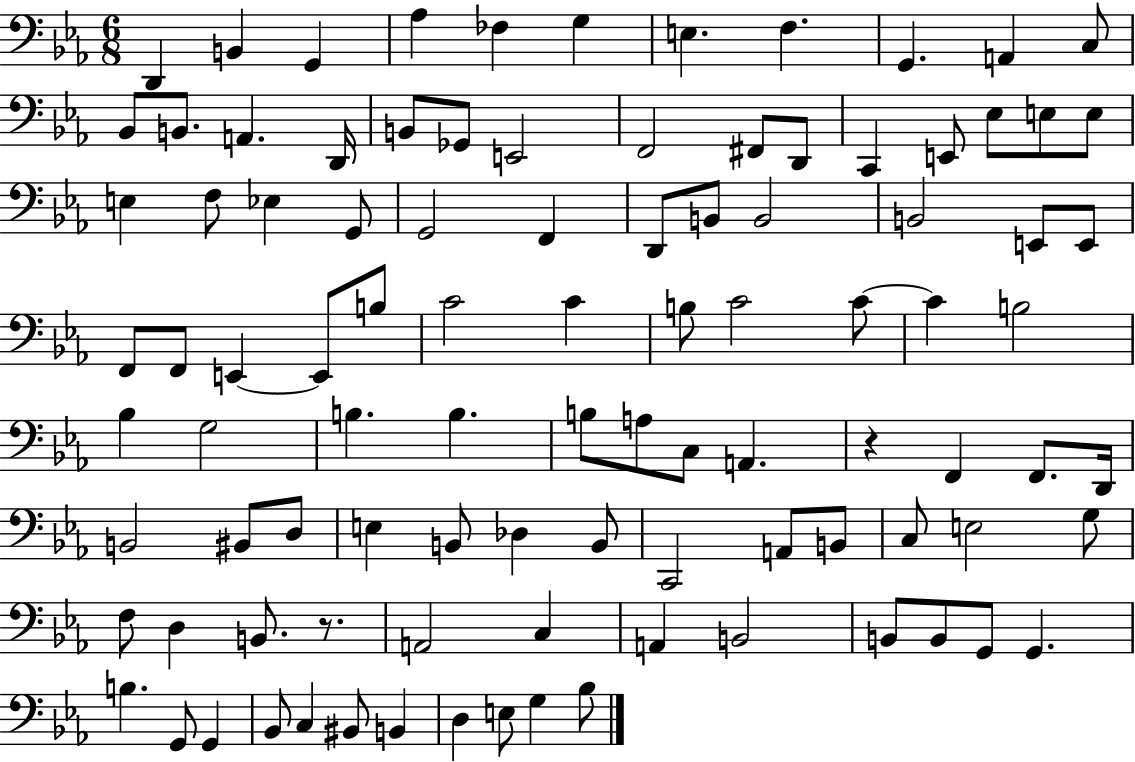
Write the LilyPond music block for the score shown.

{
  \clef bass
  \numericTimeSignature
  \time 6/8
  \key ees \major
  d,4 b,4 g,4 | aes4 fes4 g4 | e4. f4. | g,4. a,4 c8 | \break bes,8 b,8. a,4. d,16 | b,8 ges,8 e,2 | f,2 fis,8 d,8 | c,4 e,8 ees8 e8 e8 | \break e4 f8 ees4 g,8 | g,2 f,4 | d,8 b,8 b,2 | b,2 e,8 e,8 | \break f,8 f,8 e,4~ e,8 b8 | c'2 c'4 | b8 c'2 c'8~ | c'4 b2 | \break bes4 g2 | b4. b4. | b8 a8 c8 a,4. | r4 f,4 f,8. d,16 | \break b,2 bis,8 d8 | e4 b,8 des4 b,8 | c,2 a,8 b,8 | c8 e2 g8 | \break f8 d4 b,8. r8. | a,2 c4 | a,4 b,2 | b,8 b,8 g,8 g,4. | \break b4. g,8 g,4 | bes,8 c4 bis,8 b,4 | d4 e8 g4 bes8 | \bar "|."
}